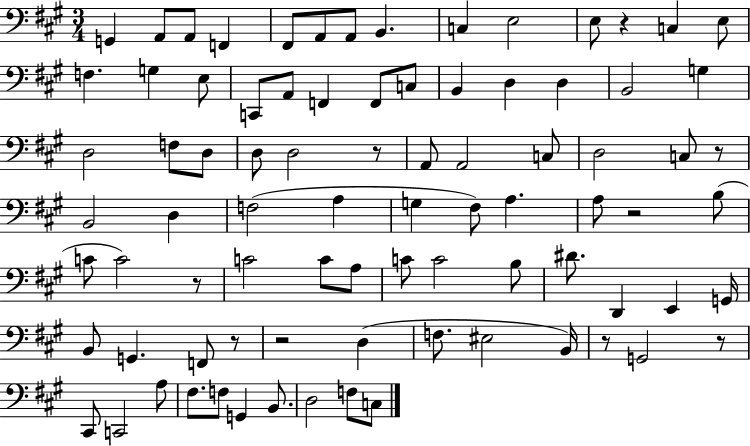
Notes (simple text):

G2/q A2/e A2/e F2/q F#2/e A2/e A2/e B2/q. C3/q E3/h E3/e R/q C3/q E3/e F3/q. G3/q E3/e C2/e A2/e F2/q F2/e C3/e B2/q D3/q D3/q B2/h G3/q D3/h F3/e D3/e D3/e D3/h R/e A2/e A2/h C3/e D3/h C3/e R/e B2/h D3/q F3/h A3/q G3/q F#3/e A3/q. A3/e R/h B3/e C4/e C4/h R/e C4/h C4/e A3/e C4/e C4/h B3/e D#4/e. D2/q E2/q G2/s B2/e G2/q. F2/e R/e R/h D3/q F3/e. E#3/h B2/s R/e G2/h R/e C#2/e C2/h A3/e F#3/e. F3/e G2/q B2/e. D3/h F3/e C3/e